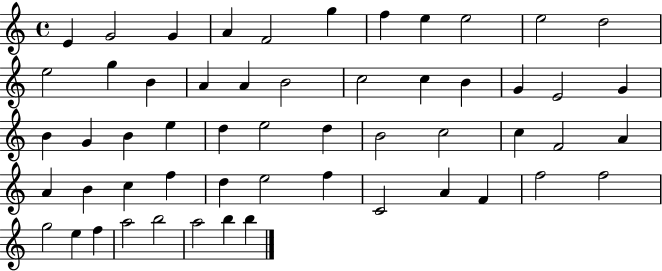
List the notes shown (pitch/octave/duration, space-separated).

E4/q G4/h G4/q A4/q F4/h G5/q F5/q E5/q E5/h E5/h D5/h E5/h G5/q B4/q A4/q A4/q B4/h C5/h C5/q B4/q G4/q E4/h G4/q B4/q G4/q B4/q E5/q D5/q E5/h D5/q B4/h C5/h C5/q F4/h A4/q A4/q B4/q C5/q F5/q D5/q E5/h F5/q C4/h A4/q F4/q F5/h F5/h G5/h E5/q F5/q A5/h B5/h A5/h B5/q B5/q